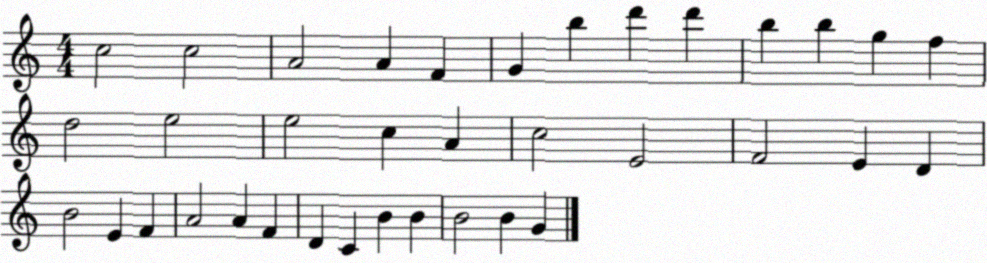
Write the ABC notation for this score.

X:1
T:
M:4/4
L:1/8
K:C
c4 c4 | A4 A2 F2 | G2 b2 d'2 d'2 | b2 b2 g2 f2 |
d4 e4 | e4 c2 A2 | c4 E4 | F4 E2 D2 |
B4 E2 F2 | A4 A2 F2 | D2 C2 B2 B2 | B4 B2 G2 |]